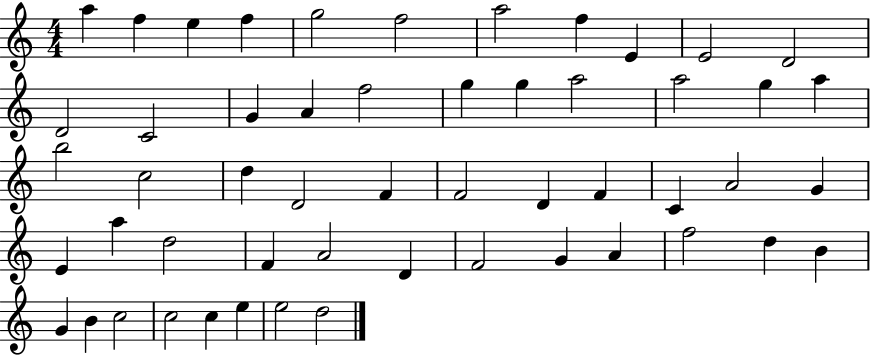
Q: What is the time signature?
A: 4/4